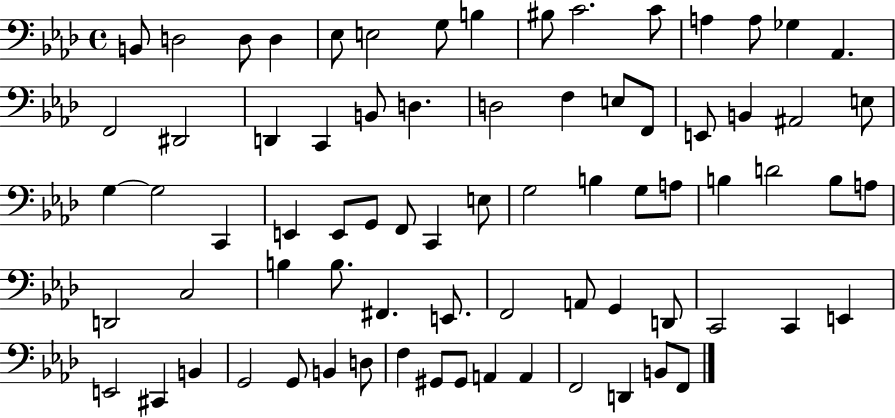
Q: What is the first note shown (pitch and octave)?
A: B2